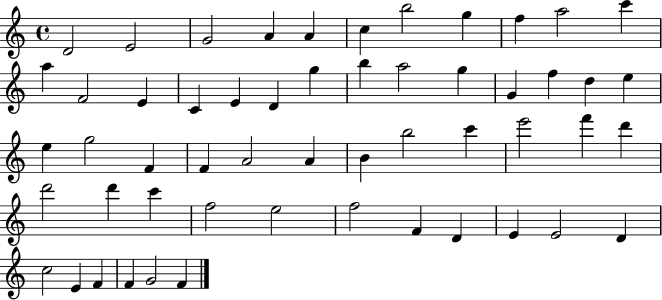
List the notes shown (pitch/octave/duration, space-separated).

D4/h E4/h G4/h A4/q A4/q C5/q B5/h G5/q F5/q A5/h C6/q A5/q F4/h E4/q C4/q E4/q D4/q G5/q B5/q A5/h G5/q G4/q F5/q D5/q E5/q E5/q G5/h F4/q F4/q A4/h A4/q B4/q B5/h C6/q E6/h F6/q D6/q D6/h D6/q C6/q F5/h E5/h F5/h F4/q D4/q E4/q E4/h D4/q C5/h E4/q F4/q F4/q G4/h F4/q